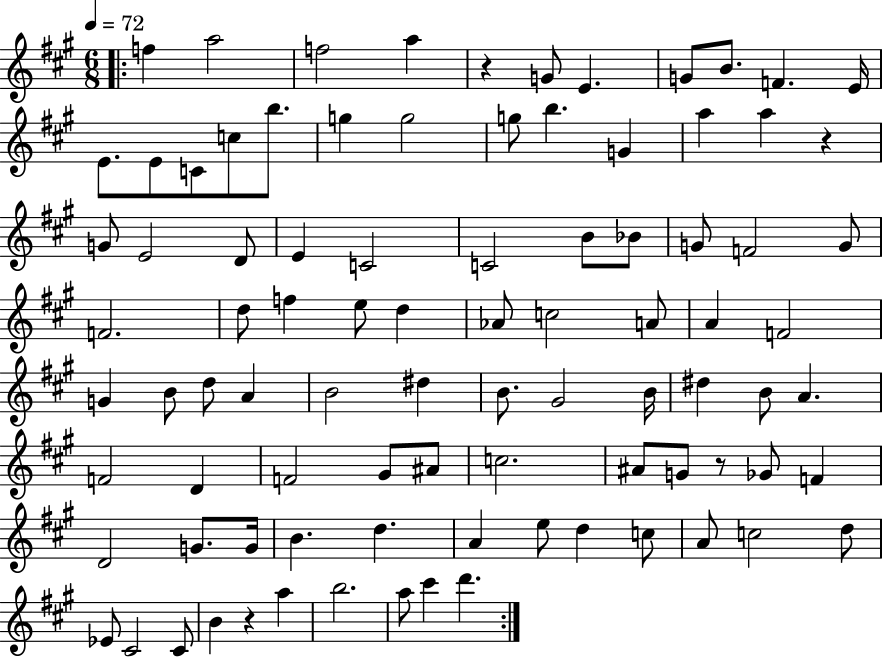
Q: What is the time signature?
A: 6/8